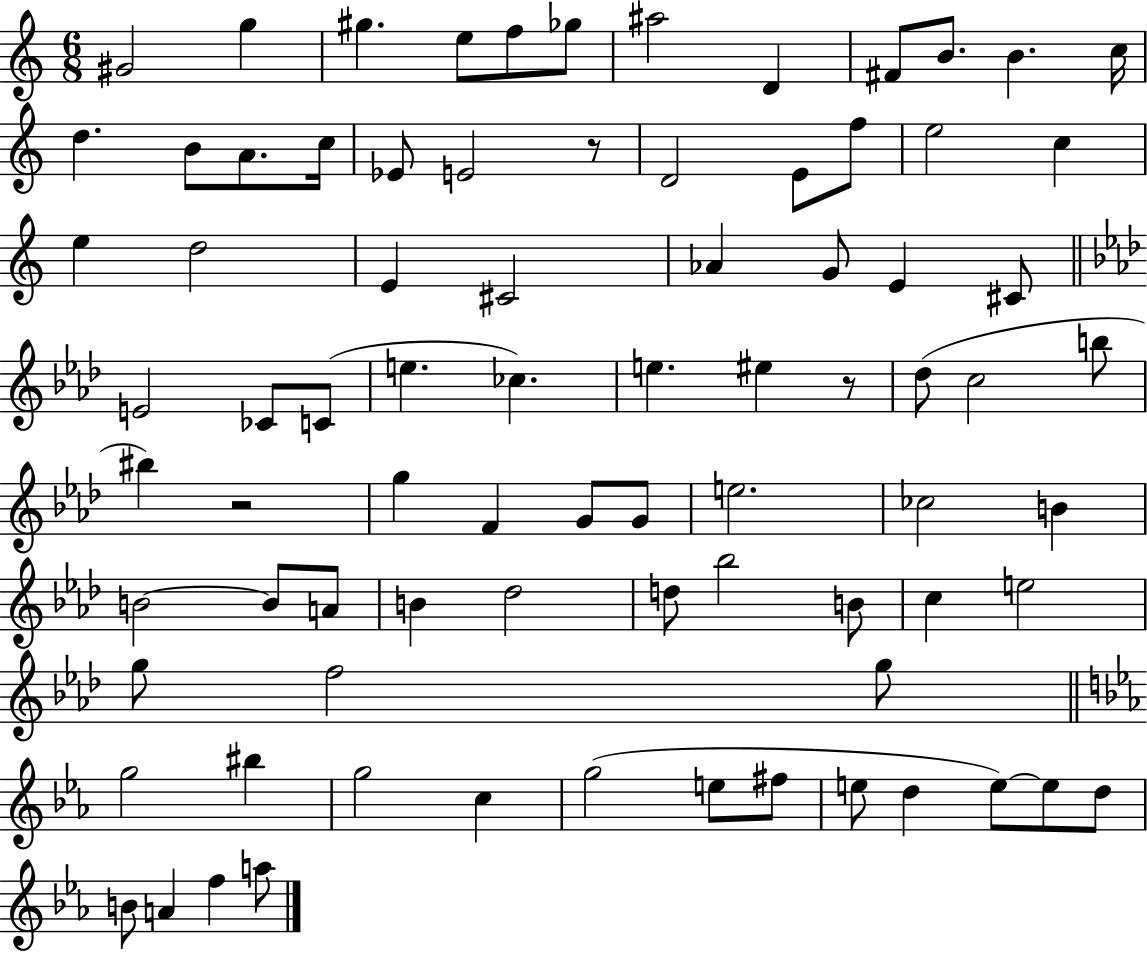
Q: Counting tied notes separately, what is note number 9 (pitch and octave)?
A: F#4